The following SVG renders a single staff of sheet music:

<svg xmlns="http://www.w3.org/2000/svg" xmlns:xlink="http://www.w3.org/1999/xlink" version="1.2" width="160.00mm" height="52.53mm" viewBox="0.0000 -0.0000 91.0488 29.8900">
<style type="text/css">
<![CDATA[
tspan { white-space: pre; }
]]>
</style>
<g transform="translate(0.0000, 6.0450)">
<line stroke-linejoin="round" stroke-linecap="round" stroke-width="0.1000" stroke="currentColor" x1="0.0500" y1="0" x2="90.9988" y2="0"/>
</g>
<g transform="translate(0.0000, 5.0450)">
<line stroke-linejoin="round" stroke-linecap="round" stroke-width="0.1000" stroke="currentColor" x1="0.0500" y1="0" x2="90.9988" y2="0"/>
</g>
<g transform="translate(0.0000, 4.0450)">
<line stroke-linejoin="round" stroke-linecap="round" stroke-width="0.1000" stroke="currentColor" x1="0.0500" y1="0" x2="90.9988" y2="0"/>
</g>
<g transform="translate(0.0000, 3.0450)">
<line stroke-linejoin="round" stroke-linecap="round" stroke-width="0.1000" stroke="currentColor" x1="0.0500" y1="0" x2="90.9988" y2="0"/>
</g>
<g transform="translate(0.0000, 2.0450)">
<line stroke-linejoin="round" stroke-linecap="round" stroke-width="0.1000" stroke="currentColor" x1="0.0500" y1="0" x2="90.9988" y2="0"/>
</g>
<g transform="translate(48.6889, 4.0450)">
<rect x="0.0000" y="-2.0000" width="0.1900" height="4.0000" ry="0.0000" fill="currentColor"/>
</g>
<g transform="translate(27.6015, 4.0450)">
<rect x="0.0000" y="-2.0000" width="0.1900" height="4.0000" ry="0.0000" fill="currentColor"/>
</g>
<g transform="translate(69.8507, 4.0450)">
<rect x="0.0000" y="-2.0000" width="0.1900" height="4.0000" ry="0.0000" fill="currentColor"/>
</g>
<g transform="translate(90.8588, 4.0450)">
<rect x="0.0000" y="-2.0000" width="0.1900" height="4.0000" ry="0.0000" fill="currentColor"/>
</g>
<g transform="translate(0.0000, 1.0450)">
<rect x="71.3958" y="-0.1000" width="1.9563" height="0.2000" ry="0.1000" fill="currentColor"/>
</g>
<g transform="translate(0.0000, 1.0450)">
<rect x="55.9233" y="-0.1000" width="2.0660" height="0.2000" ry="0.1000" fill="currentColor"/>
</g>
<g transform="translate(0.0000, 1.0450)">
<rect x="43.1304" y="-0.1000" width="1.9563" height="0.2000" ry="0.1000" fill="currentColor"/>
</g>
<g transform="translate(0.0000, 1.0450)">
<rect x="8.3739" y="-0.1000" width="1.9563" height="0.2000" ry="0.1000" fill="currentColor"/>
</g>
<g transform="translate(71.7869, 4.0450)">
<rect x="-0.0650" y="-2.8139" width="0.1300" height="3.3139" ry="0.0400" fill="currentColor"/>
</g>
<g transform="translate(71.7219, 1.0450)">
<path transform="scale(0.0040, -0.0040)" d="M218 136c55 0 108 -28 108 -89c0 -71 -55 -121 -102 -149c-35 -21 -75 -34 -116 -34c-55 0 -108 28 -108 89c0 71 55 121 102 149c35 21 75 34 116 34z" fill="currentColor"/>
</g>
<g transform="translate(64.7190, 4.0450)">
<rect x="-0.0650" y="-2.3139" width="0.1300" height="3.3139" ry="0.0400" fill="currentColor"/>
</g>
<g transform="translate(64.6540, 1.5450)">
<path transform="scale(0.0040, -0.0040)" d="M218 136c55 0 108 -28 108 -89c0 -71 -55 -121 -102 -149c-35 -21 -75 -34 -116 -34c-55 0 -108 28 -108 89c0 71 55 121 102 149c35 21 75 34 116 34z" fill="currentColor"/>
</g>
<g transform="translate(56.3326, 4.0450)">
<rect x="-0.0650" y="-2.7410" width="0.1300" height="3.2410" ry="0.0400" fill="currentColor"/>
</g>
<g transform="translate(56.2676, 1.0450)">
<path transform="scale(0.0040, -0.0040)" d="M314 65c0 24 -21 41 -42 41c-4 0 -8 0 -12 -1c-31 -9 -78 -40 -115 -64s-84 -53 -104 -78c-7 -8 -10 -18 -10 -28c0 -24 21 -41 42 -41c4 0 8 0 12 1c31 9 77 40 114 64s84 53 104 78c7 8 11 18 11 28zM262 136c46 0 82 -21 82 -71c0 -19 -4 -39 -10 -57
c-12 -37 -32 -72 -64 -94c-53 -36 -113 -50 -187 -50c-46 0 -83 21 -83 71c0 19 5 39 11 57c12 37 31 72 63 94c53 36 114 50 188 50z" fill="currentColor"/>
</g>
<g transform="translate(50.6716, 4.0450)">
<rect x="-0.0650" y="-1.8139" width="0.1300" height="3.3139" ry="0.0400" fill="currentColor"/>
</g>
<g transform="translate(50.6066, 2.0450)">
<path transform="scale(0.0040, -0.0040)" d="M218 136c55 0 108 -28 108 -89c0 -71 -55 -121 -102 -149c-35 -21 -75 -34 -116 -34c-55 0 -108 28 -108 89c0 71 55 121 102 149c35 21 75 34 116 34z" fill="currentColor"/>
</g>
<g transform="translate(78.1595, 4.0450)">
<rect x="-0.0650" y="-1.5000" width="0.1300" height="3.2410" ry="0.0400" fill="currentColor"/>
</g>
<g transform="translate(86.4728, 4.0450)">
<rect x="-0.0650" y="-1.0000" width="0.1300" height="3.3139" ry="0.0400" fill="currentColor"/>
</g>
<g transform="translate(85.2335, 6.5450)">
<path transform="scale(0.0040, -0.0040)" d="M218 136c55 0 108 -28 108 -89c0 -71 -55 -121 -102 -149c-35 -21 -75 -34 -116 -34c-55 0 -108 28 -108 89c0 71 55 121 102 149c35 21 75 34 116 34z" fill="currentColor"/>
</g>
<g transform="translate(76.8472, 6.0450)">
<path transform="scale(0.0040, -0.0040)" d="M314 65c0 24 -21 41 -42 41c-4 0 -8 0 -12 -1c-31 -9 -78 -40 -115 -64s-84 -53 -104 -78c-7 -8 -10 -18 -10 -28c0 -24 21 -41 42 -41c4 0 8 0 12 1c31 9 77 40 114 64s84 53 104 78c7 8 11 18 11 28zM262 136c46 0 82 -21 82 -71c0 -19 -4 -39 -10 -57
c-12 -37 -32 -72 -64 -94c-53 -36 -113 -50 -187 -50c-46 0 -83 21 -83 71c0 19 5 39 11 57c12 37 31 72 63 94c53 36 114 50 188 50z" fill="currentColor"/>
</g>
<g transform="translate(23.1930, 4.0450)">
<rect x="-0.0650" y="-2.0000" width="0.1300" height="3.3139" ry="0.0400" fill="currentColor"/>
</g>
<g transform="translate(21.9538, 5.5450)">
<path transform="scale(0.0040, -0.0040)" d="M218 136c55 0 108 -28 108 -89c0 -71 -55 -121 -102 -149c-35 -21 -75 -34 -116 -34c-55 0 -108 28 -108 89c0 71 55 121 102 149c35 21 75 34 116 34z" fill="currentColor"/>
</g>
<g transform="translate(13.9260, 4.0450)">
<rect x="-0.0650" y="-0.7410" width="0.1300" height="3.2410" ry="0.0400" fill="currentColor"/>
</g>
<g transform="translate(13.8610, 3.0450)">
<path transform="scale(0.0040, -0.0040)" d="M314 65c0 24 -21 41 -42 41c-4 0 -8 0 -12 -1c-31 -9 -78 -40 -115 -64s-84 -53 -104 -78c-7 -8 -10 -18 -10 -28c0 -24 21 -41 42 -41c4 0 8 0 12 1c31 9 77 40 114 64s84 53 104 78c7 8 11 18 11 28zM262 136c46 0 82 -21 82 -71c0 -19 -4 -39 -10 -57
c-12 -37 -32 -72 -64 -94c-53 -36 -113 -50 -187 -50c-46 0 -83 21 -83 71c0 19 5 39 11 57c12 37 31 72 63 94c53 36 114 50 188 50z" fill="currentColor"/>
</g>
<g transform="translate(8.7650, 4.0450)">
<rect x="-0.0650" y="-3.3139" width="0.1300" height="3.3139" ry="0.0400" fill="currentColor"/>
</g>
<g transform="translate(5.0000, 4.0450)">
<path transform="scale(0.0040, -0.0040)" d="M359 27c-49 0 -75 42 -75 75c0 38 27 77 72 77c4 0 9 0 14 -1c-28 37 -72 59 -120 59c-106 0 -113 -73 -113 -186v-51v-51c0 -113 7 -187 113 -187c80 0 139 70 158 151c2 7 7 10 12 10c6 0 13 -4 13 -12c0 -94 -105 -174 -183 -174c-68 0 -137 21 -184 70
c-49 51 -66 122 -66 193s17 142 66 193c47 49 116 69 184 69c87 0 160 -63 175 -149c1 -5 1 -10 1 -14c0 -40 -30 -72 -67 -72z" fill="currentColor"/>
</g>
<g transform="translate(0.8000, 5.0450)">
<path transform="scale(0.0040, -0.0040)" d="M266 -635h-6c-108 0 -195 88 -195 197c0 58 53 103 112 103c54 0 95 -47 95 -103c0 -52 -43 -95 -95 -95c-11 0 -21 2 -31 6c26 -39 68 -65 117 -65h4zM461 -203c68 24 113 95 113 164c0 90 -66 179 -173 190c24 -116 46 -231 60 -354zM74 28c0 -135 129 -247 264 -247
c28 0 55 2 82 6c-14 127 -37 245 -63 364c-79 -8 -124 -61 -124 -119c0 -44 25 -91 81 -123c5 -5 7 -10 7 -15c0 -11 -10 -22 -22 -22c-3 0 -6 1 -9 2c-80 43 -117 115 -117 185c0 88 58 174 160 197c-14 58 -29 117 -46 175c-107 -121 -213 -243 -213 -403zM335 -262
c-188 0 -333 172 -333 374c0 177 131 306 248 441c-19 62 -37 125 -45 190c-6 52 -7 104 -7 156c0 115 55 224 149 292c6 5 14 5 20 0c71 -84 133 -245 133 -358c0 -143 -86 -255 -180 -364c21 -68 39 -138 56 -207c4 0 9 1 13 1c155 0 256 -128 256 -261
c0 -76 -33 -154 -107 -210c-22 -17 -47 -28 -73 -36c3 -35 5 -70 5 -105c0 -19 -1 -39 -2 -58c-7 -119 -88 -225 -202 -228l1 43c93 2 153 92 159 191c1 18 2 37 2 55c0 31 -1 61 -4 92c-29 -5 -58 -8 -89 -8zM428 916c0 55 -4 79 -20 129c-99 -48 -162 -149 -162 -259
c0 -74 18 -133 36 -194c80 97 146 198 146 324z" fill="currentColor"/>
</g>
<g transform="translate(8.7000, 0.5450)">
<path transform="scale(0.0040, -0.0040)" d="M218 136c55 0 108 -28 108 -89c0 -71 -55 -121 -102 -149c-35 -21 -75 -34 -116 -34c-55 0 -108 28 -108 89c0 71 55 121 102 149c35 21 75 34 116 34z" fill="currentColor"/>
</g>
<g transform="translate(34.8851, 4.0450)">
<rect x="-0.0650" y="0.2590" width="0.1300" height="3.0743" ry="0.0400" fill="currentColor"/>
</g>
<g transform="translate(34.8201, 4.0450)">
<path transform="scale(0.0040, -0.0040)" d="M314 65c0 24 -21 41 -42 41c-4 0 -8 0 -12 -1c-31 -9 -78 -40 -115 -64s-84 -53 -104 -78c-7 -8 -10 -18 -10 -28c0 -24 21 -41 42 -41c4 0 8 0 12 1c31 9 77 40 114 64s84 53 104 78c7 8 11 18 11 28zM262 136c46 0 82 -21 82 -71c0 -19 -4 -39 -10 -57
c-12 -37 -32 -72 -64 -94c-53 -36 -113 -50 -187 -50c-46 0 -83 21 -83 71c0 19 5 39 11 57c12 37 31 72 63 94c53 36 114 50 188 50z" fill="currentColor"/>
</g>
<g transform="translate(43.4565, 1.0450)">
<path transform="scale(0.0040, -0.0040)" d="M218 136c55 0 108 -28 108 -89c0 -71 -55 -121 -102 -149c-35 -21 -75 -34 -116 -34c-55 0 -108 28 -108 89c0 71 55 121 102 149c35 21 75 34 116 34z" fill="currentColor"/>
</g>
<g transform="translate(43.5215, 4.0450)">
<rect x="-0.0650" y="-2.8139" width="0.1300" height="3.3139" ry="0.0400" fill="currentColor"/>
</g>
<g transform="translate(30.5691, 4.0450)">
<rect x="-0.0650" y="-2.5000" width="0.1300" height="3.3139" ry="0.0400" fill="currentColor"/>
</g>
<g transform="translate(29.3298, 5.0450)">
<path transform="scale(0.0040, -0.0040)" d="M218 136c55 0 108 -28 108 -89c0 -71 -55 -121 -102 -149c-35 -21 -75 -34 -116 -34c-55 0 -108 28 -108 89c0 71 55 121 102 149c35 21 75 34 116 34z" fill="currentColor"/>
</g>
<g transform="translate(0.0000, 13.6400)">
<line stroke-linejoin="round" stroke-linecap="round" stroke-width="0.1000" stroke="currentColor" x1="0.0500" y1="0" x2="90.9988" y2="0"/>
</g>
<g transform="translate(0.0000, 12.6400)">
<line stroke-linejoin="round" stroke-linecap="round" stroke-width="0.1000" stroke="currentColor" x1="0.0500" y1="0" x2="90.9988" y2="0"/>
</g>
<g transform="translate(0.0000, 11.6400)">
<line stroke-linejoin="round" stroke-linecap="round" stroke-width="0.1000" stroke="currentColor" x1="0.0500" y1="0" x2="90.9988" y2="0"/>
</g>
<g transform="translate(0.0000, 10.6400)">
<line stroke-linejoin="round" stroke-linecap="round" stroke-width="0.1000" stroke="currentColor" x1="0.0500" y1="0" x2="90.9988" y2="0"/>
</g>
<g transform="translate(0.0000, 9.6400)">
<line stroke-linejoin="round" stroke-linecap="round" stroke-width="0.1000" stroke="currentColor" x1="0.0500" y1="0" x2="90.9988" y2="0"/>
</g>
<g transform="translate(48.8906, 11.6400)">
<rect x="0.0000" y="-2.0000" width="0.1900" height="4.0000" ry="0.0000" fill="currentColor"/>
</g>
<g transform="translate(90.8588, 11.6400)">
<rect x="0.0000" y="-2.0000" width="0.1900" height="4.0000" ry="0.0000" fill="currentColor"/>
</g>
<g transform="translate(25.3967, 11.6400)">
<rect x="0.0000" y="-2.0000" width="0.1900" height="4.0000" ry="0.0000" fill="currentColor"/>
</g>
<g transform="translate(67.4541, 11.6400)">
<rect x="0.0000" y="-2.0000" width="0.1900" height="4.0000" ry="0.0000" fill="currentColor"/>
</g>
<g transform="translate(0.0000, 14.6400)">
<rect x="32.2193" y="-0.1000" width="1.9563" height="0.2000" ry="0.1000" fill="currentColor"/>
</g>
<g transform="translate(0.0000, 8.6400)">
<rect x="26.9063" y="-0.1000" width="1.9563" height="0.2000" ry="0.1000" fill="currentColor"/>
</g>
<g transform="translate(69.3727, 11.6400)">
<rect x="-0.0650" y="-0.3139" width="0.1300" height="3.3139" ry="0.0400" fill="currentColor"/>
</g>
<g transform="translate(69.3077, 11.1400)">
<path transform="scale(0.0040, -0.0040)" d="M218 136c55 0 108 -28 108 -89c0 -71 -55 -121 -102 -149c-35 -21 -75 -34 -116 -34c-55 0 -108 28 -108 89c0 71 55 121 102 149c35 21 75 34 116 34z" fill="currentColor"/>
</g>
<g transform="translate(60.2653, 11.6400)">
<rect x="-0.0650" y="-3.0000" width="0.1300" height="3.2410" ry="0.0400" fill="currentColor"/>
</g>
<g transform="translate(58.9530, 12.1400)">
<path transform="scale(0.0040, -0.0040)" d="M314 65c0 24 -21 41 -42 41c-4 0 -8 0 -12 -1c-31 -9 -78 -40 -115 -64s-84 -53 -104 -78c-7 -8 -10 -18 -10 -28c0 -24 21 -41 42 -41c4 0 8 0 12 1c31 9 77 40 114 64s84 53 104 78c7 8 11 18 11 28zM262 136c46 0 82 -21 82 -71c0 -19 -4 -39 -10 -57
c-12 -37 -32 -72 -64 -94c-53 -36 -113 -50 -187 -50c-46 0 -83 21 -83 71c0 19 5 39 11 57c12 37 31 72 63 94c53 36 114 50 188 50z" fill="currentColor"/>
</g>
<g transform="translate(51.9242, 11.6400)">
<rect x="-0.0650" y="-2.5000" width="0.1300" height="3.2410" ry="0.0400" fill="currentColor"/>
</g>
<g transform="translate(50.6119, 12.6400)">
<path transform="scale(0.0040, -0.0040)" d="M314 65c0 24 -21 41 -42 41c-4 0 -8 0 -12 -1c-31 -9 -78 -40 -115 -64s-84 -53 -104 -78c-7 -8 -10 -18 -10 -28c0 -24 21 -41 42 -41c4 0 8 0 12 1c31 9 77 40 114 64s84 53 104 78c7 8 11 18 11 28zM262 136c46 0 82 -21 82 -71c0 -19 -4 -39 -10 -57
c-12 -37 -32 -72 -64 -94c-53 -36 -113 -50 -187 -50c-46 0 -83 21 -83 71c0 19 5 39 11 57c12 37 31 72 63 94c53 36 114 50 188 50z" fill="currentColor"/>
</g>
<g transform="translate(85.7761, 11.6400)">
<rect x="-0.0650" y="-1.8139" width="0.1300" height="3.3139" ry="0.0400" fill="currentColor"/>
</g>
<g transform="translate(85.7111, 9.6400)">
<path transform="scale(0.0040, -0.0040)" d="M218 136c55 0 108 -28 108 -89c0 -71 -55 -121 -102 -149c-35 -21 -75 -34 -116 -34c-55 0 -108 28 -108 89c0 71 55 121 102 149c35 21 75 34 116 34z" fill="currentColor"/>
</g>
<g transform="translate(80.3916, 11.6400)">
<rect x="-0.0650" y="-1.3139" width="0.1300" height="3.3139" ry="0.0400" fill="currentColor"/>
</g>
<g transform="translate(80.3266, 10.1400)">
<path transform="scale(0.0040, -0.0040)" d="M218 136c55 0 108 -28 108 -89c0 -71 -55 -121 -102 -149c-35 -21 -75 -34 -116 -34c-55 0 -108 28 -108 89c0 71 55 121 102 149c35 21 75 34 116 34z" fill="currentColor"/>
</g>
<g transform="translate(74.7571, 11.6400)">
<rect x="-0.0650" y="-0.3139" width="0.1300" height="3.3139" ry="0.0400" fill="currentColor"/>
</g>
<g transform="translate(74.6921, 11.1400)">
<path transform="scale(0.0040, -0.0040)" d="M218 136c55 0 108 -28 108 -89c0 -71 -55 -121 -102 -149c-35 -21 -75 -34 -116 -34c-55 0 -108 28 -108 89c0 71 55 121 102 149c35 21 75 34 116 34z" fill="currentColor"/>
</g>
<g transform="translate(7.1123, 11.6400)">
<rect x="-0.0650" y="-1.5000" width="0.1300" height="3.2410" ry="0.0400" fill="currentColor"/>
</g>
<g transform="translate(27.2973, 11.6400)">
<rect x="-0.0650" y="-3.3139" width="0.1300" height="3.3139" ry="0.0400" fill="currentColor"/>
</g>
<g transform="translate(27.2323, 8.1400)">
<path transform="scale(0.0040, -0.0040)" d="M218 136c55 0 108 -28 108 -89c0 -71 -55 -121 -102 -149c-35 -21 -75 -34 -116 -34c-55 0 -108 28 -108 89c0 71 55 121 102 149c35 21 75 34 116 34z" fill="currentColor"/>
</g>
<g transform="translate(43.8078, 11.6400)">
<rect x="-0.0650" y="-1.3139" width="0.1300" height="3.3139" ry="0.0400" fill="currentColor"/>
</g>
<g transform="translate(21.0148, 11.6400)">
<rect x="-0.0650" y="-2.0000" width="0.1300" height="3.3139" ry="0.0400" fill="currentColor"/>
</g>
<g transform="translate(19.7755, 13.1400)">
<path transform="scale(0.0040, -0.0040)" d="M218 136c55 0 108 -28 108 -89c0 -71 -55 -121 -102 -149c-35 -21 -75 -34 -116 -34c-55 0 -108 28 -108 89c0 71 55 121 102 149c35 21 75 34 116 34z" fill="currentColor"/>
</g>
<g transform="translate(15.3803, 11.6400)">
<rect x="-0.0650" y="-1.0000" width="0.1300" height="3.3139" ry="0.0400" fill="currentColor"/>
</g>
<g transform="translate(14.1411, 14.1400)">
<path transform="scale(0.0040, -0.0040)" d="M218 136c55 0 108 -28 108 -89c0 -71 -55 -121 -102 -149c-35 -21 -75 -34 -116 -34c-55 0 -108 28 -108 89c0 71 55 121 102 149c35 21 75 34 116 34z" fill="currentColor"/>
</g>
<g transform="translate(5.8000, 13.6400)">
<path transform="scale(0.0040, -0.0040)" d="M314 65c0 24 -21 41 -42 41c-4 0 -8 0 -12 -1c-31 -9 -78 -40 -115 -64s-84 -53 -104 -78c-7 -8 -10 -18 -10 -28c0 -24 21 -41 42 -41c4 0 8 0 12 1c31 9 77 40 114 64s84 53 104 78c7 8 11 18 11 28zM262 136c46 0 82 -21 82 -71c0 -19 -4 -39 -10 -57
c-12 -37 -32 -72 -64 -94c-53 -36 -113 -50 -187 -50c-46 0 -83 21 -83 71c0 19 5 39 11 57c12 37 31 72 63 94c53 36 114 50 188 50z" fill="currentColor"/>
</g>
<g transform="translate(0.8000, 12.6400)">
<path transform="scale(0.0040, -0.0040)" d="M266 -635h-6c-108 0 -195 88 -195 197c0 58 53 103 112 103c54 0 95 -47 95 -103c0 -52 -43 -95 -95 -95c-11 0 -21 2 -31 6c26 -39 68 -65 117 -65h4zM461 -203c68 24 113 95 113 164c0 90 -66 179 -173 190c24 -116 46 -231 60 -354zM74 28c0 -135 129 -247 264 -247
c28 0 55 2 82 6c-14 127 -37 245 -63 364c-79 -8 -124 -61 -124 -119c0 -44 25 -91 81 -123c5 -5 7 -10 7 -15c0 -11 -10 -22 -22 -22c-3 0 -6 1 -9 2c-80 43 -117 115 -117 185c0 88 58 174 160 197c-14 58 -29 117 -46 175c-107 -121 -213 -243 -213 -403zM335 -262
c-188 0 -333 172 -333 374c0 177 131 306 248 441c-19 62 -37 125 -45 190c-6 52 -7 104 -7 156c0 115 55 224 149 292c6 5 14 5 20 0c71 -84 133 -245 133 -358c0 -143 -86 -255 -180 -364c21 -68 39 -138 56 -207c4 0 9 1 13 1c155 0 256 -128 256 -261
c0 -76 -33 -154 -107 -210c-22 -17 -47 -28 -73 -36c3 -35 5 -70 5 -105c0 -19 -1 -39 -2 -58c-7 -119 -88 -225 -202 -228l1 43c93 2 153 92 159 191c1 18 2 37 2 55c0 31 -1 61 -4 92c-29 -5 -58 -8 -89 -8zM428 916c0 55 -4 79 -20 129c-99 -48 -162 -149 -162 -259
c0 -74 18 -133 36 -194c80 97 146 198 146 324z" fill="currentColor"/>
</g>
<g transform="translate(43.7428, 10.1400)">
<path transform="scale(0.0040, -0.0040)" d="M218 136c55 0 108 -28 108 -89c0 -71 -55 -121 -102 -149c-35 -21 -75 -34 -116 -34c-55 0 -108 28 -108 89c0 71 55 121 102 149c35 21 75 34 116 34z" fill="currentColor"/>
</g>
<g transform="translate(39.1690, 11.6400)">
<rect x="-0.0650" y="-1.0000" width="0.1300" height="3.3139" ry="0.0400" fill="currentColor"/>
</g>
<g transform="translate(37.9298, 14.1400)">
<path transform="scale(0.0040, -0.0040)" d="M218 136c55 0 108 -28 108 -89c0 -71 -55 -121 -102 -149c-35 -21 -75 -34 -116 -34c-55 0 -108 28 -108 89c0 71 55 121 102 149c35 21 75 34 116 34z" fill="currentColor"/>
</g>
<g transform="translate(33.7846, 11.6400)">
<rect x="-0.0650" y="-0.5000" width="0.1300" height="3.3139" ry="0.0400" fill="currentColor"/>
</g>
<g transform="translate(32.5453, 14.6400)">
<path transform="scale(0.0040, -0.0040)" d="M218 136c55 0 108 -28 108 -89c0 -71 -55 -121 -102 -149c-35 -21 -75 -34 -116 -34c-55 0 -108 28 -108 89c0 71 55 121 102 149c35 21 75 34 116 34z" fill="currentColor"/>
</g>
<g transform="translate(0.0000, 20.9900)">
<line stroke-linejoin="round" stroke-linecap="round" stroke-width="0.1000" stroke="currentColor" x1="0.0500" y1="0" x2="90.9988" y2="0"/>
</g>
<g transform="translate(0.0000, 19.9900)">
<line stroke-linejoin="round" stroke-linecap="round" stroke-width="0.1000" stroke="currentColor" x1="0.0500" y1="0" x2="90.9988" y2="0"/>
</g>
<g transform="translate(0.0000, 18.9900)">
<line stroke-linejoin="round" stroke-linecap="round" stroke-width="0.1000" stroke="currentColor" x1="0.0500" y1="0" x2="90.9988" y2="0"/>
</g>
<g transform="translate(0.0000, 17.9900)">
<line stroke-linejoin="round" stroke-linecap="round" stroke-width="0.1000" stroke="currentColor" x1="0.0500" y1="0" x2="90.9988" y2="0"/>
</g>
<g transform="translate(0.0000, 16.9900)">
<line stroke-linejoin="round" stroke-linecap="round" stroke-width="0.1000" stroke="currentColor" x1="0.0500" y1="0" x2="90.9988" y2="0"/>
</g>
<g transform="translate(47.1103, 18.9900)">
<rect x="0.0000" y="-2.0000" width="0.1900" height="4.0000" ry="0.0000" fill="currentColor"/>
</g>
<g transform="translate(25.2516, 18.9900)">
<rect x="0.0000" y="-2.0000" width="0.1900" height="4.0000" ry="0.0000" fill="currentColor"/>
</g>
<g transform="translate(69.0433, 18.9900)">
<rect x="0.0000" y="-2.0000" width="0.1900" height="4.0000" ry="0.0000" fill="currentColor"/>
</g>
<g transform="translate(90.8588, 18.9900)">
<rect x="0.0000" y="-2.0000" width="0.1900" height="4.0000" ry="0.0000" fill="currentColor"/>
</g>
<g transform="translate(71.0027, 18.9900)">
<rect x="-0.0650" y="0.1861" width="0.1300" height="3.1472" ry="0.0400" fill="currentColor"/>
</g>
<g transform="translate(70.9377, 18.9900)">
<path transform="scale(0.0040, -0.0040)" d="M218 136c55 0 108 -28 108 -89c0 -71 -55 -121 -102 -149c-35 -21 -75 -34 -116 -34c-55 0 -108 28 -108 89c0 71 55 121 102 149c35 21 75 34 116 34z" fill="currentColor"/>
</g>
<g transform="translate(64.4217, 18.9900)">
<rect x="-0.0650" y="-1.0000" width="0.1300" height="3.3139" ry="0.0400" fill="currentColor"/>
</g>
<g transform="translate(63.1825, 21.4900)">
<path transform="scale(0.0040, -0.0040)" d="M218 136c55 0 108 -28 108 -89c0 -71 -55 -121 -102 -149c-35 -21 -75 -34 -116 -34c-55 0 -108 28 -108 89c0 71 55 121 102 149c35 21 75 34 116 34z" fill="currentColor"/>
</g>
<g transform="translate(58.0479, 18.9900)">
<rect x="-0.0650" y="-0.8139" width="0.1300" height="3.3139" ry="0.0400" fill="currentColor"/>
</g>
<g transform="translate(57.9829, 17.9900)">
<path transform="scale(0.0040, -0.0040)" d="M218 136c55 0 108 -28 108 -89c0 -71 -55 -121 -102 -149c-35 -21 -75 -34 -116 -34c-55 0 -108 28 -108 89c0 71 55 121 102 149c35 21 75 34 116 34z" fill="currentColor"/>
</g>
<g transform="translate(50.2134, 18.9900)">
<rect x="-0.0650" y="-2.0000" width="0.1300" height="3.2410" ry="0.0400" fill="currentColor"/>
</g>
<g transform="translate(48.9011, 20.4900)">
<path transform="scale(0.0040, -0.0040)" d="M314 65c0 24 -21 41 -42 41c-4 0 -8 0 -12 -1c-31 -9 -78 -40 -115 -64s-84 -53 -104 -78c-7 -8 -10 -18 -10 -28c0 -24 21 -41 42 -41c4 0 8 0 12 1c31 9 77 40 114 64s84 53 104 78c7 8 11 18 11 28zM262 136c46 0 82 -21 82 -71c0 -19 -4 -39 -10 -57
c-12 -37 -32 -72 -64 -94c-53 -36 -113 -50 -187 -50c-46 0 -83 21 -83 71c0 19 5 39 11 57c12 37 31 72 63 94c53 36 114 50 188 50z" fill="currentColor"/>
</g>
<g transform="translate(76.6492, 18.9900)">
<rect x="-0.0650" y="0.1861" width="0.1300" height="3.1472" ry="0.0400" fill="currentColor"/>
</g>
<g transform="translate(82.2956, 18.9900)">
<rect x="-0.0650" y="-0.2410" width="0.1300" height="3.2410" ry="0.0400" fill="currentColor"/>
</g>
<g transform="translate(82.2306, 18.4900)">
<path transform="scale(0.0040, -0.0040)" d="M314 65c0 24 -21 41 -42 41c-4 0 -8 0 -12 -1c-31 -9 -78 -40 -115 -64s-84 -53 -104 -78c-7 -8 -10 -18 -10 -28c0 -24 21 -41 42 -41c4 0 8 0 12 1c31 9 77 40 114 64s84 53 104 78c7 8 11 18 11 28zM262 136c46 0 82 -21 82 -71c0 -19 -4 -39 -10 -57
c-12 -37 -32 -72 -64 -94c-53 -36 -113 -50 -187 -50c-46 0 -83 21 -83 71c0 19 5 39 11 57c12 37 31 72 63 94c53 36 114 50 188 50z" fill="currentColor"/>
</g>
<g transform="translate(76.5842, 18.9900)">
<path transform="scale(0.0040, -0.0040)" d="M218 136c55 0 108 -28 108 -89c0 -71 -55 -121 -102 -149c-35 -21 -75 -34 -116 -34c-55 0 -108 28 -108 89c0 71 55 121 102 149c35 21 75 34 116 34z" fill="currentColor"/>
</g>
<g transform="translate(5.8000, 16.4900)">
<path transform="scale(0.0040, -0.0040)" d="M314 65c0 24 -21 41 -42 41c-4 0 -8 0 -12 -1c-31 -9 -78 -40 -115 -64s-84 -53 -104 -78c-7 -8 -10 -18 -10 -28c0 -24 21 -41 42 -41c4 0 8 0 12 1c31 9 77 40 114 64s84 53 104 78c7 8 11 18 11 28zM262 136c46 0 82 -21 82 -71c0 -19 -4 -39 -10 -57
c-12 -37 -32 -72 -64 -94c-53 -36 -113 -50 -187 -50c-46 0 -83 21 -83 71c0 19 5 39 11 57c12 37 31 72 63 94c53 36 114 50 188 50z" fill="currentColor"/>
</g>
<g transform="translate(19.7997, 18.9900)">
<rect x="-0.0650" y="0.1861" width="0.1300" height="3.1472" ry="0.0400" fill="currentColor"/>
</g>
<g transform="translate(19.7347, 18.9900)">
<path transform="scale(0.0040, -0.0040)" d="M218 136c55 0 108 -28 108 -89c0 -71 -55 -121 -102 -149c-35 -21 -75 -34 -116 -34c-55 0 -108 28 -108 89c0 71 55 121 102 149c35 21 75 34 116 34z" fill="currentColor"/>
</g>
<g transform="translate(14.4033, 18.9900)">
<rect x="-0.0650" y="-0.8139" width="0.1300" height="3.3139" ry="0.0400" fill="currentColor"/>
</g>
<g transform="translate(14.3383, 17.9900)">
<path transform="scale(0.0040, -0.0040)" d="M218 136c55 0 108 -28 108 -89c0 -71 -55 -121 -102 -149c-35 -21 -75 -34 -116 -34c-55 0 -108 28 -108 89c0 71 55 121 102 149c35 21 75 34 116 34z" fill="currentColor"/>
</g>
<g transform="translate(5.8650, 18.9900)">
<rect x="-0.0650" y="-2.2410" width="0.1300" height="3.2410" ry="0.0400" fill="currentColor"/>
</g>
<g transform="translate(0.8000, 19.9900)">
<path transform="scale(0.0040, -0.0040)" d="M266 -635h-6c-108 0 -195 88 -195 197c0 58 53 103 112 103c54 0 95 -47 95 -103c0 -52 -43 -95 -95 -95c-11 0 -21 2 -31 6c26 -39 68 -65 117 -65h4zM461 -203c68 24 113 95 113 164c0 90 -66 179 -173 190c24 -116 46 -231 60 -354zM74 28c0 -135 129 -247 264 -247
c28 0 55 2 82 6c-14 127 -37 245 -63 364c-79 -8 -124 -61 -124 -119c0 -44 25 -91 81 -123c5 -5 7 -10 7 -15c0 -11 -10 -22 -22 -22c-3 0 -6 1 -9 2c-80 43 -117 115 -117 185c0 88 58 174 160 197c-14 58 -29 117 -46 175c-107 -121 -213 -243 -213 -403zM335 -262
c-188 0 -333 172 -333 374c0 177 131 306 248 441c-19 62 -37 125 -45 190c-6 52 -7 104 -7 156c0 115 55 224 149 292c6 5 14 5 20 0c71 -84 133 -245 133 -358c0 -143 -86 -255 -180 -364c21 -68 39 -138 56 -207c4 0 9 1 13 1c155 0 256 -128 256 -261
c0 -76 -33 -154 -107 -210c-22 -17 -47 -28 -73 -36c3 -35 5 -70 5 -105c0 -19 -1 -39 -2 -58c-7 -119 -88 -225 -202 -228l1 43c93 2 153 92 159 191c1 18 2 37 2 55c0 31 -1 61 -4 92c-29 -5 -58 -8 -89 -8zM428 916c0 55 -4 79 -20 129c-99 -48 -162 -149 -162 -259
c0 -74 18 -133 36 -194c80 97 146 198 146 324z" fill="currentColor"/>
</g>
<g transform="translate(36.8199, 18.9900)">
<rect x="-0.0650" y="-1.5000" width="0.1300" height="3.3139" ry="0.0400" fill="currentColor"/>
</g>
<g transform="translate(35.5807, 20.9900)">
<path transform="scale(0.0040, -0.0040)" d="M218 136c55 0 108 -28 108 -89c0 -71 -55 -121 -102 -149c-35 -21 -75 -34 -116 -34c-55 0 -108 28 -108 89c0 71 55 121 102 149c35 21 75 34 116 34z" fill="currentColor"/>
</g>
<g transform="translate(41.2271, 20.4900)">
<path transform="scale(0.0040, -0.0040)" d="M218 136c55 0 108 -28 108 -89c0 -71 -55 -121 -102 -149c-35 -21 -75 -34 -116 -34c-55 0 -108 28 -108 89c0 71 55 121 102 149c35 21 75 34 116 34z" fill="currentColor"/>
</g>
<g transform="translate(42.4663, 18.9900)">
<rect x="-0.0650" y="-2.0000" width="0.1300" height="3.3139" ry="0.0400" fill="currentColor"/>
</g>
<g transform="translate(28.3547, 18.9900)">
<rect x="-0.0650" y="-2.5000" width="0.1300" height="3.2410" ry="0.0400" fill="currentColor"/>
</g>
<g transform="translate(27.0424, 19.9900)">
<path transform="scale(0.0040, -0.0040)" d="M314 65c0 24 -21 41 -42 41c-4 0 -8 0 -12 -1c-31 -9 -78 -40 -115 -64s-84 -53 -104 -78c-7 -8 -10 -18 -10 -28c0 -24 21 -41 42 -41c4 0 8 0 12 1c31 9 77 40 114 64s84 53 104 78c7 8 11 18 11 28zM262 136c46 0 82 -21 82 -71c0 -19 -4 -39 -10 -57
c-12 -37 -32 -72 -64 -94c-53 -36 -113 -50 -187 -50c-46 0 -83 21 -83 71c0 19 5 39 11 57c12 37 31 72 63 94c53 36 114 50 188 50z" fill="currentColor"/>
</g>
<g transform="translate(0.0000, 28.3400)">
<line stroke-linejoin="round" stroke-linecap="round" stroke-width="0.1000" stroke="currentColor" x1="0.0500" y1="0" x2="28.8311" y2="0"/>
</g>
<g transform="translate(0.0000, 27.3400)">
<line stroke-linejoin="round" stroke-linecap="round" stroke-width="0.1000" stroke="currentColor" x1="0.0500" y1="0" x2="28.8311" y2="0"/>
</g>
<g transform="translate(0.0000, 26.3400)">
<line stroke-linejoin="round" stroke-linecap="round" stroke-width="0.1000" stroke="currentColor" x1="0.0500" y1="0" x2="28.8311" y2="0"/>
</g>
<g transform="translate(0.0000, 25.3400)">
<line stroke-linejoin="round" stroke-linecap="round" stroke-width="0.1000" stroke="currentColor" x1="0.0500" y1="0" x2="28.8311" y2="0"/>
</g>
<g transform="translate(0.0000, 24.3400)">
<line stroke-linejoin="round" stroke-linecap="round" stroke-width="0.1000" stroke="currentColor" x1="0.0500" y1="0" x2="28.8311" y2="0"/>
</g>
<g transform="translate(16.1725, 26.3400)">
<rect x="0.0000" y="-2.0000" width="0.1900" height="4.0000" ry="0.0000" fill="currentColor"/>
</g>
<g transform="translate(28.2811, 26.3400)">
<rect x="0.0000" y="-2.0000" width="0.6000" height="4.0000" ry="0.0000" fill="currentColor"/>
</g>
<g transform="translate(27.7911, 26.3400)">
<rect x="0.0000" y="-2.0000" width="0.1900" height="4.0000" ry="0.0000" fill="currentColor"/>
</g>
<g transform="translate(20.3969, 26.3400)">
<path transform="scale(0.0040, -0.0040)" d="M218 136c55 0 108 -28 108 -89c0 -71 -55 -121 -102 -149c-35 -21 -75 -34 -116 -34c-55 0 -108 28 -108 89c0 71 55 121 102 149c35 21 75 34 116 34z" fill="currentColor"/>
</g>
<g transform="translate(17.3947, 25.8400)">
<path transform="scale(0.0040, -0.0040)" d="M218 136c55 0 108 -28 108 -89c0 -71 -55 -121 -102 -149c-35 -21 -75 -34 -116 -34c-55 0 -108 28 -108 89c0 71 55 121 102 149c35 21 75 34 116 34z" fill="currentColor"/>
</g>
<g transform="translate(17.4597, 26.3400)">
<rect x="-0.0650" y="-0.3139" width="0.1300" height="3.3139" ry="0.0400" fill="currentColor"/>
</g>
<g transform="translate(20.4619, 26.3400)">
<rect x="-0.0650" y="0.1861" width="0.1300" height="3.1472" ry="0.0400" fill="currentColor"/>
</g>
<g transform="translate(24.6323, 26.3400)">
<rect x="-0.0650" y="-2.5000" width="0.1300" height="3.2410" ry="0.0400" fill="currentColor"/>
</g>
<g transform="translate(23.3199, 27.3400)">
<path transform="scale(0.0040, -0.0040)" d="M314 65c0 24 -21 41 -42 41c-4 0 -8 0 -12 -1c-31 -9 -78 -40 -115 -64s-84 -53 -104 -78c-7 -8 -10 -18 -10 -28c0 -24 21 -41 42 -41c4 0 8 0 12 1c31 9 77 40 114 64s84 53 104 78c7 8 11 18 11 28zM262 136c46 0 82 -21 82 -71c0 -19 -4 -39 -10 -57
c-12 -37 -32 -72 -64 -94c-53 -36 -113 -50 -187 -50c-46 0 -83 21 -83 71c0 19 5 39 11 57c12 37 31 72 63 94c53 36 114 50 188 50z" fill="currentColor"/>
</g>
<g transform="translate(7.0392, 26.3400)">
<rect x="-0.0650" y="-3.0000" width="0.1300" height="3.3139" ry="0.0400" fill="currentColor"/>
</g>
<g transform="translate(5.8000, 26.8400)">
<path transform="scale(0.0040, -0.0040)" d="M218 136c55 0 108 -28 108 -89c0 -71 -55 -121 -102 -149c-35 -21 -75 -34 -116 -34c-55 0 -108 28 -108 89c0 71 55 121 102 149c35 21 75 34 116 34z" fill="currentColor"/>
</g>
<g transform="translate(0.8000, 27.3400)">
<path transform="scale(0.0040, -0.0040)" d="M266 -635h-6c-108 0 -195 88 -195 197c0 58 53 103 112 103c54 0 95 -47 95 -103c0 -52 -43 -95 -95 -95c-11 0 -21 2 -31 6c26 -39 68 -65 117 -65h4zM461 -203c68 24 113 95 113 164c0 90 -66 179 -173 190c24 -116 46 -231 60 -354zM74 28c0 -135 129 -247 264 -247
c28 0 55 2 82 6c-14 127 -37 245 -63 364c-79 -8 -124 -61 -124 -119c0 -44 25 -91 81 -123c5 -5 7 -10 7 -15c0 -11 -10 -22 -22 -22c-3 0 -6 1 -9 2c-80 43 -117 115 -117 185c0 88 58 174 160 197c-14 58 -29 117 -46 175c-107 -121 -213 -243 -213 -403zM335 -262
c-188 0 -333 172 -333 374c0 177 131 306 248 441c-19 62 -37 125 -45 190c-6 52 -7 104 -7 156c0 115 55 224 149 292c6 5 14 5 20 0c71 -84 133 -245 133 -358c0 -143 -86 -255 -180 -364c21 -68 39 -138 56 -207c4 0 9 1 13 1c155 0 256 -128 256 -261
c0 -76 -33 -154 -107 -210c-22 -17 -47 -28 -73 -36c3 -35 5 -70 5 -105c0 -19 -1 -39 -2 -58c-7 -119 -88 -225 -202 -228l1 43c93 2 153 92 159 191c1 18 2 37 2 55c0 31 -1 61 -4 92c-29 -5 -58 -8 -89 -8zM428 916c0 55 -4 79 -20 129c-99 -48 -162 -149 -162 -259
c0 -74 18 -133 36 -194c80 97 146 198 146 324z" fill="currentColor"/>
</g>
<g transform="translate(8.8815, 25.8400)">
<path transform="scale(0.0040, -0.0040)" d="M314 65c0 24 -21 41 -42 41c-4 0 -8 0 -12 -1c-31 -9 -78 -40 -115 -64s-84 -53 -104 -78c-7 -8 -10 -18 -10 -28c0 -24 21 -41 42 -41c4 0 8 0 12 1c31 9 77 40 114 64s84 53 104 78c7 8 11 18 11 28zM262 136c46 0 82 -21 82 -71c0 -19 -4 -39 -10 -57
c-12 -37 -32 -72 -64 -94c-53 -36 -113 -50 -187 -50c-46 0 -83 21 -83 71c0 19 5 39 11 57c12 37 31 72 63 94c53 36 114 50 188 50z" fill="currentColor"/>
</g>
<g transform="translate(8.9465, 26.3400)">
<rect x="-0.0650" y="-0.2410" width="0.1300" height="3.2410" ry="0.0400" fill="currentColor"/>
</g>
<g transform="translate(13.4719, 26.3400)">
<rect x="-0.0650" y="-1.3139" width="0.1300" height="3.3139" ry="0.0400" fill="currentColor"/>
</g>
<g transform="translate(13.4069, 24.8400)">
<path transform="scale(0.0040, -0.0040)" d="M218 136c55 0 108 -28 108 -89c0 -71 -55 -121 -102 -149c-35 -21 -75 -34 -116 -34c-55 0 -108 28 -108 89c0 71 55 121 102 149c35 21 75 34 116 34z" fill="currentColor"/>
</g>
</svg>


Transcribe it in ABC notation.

X:1
T:
M:C
L:1/8
K:C
b2 d4 F2 | G2 B4 a2 | f2 a4 g2 | a2 E4 D2 |
E4 D2 F2 | b2 C2 D2 e2 | G4 A4 | c2 c2 e2 f2 |
g4 d2 B2 | G4 E2 F2 | F4 d2 D2 | B2 B2 c4 |
A2 c4 e2 | c2 B2 G4 |]